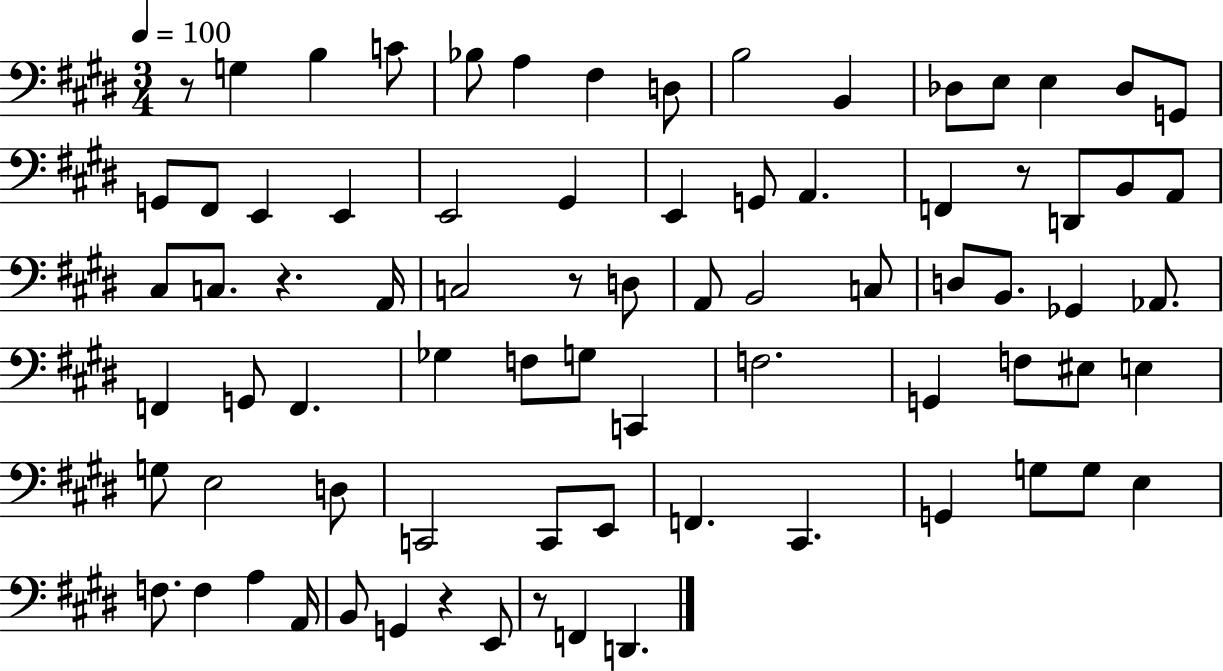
R/e G3/q B3/q C4/e Bb3/e A3/q F#3/q D3/e B3/h B2/q Db3/e E3/e E3/q Db3/e G2/e G2/e F#2/e E2/q E2/q E2/h G#2/q E2/q G2/e A2/q. F2/q R/e D2/e B2/e A2/e C#3/e C3/e. R/q. A2/s C3/h R/e D3/e A2/e B2/h C3/e D3/e B2/e. Gb2/q Ab2/e. F2/q G2/e F2/q. Gb3/q F3/e G3/e C2/q F3/h. G2/q F3/e E#3/e E3/q G3/e E3/h D3/e C2/h C2/e E2/e F2/q. C#2/q. G2/q G3/e G3/e E3/q F3/e. F3/q A3/q A2/s B2/e G2/q R/q E2/e R/e F2/q D2/q.